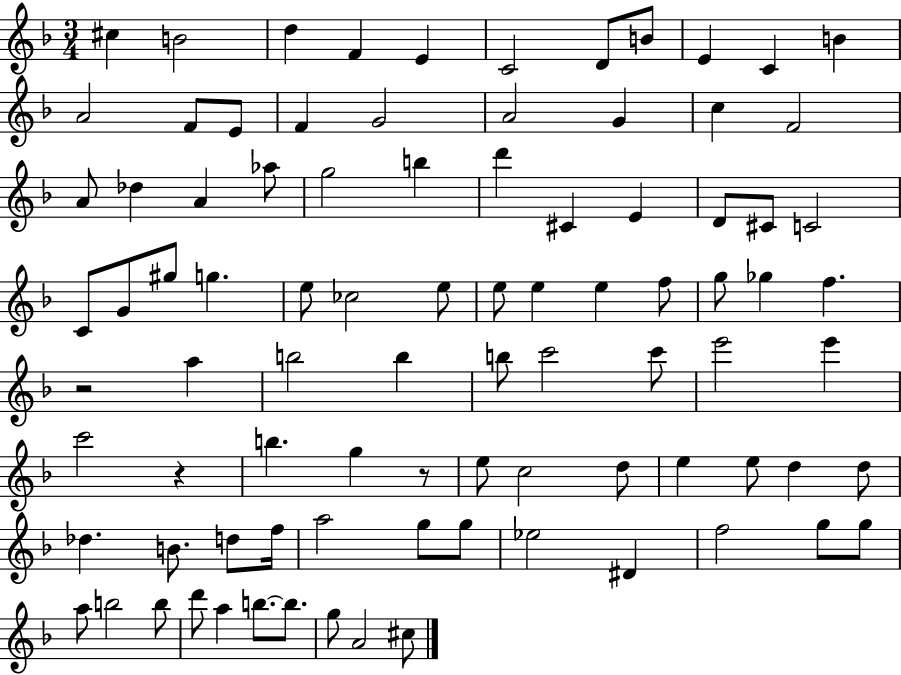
{
  \clef treble
  \numericTimeSignature
  \time 3/4
  \key f \major
  cis''4 b'2 | d''4 f'4 e'4 | c'2 d'8 b'8 | e'4 c'4 b'4 | \break a'2 f'8 e'8 | f'4 g'2 | a'2 g'4 | c''4 f'2 | \break a'8 des''4 a'4 aes''8 | g''2 b''4 | d'''4 cis'4 e'4 | d'8 cis'8 c'2 | \break c'8 g'8 gis''8 g''4. | e''8 ces''2 e''8 | e''8 e''4 e''4 f''8 | g''8 ges''4 f''4. | \break r2 a''4 | b''2 b''4 | b''8 c'''2 c'''8 | e'''2 e'''4 | \break c'''2 r4 | b''4. g''4 r8 | e''8 c''2 d''8 | e''4 e''8 d''4 d''8 | \break des''4. b'8. d''8 f''16 | a''2 g''8 g''8 | ees''2 dis'4 | f''2 g''8 g''8 | \break a''8 b''2 b''8 | d'''8 a''4 b''8.~ b''8. | g''8 a'2 cis''8 | \bar "|."
}